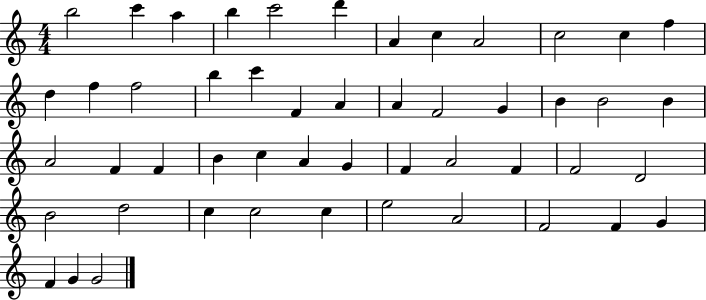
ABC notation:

X:1
T:
M:4/4
L:1/8
K:C
b4 c'2 a2 | b2 c'4 d'2 | A2 c2 A4 | c4 c2 f2 |
d2 f2 f4 | b2 c'2 F2 A2 | A2 F4 G2 | B2 B4 B2 |
A4 F2 F2 | B2 c2 A2 G2 | F2 A4 F2 | F4 D4 |
B4 d4 | c2 c4 c2 | e4 A4 | F4 F2 G2 |
F2 G2 G4 |]